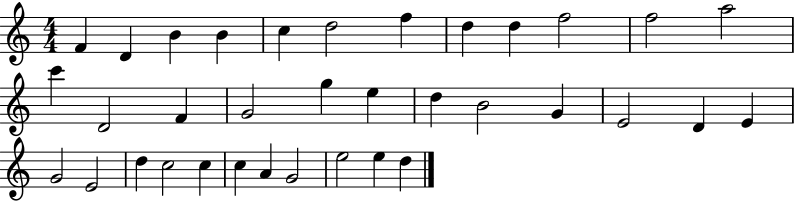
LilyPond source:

{
  \clef treble
  \numericTimeSignature
  \time 4/4
  \key c \major
  f'4 d'4 b'4 b'4 | c''4 d''2 f''4 | d''4 d''4 f''2 | f''2 a''2 | \break c'''4 d'2 f'4 | g'2 g''4 e''4 | d''4 b'2 g'4 | e'2 d'4 e'4 | \break g'2 e'2 | d''4 c''2 c''4 | c''4 a'4 g'2 | e''2 e''4 d''4 | \break \bar "|."
}